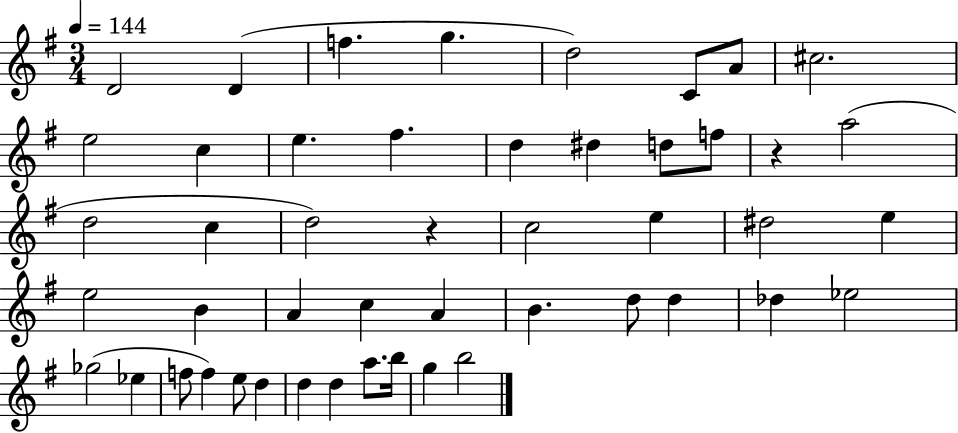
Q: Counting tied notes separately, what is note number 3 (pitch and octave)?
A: F5